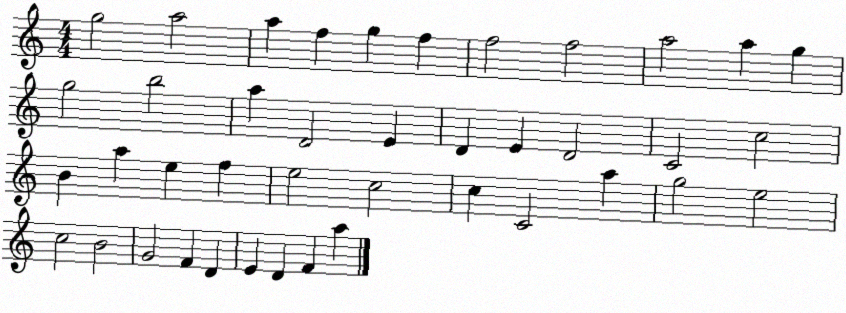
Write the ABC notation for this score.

X:1
T:
M:4/4
L:1/8
K:C
g4 a4 | a2 f2 g2 f2 | f4 f4 | a4 a2 g2 |
g4 b4 | a2 D4 E2 | D2 E2 D4 | C4 c4 |
B2 a2 e2 f2 | e4 c4 | c2 C4 a2 | g4 e4 |
c4 B4 | G4 F2 D2 | E2 D2 F2 a2 |]